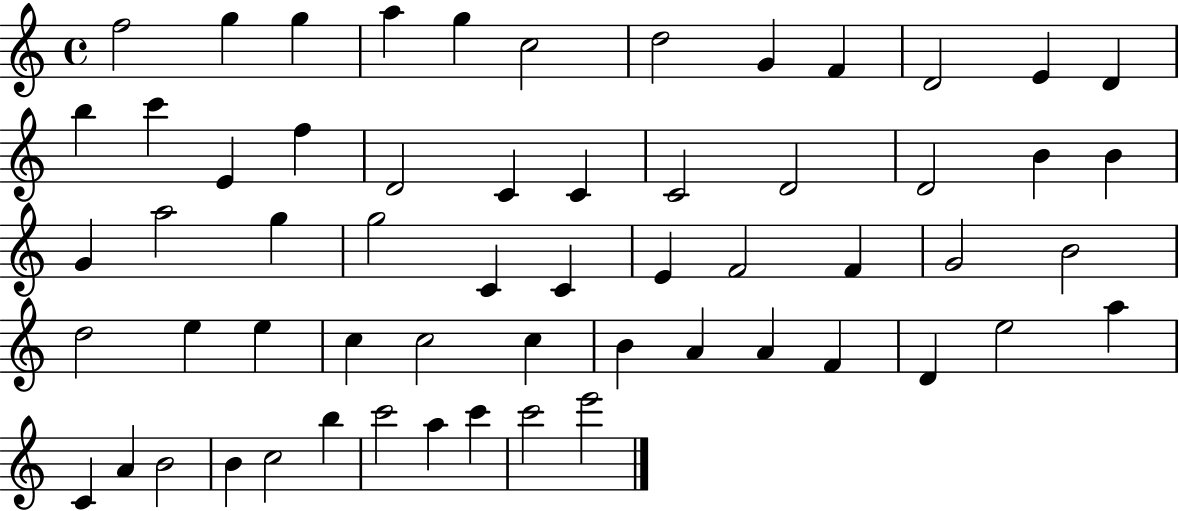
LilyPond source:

{
  \clef treble
  \time 4/4
  \defaultTimeSignature
  \key c \major
  f''2 g''4 g''4 | a''4 g''4 c''2 | d''2 g'4 f'4 | d'2 e'4 d'4 | \break b''4 c'''4 e'4 f''4 | d'2 c'4 c'4 | c'2 d'2 | d'2 b'4 b'4 | \break g'4 a''2 g''4 | g''2 c'4 c'4 | e'4 f'2 f'4 | g'2 b'2 | \break d''2 e''4 e''4 | c''4 c''2 c''4 | b'4 a'4 a'4 f'4 | d'4 e''2 a''4 | \break c'4 a'4 b'2 | b'4 c''2 b''4 | c'''2 a''4 c'''4 | c'''2 e'''2 | \break \bar "|."
}